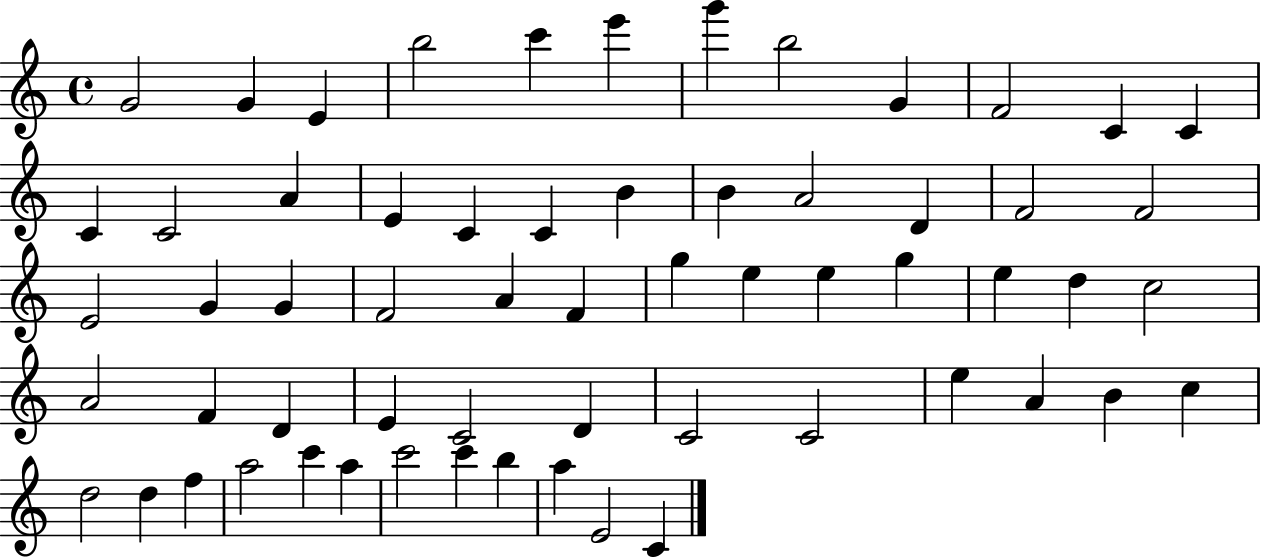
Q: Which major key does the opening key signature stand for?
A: C major